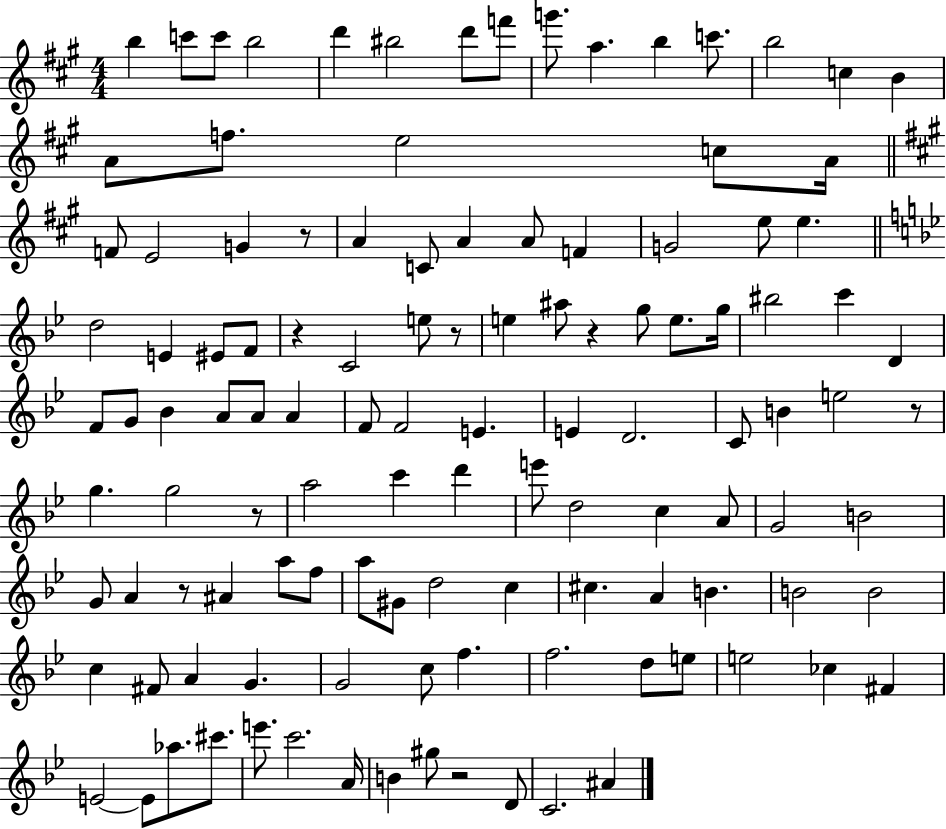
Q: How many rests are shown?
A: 8